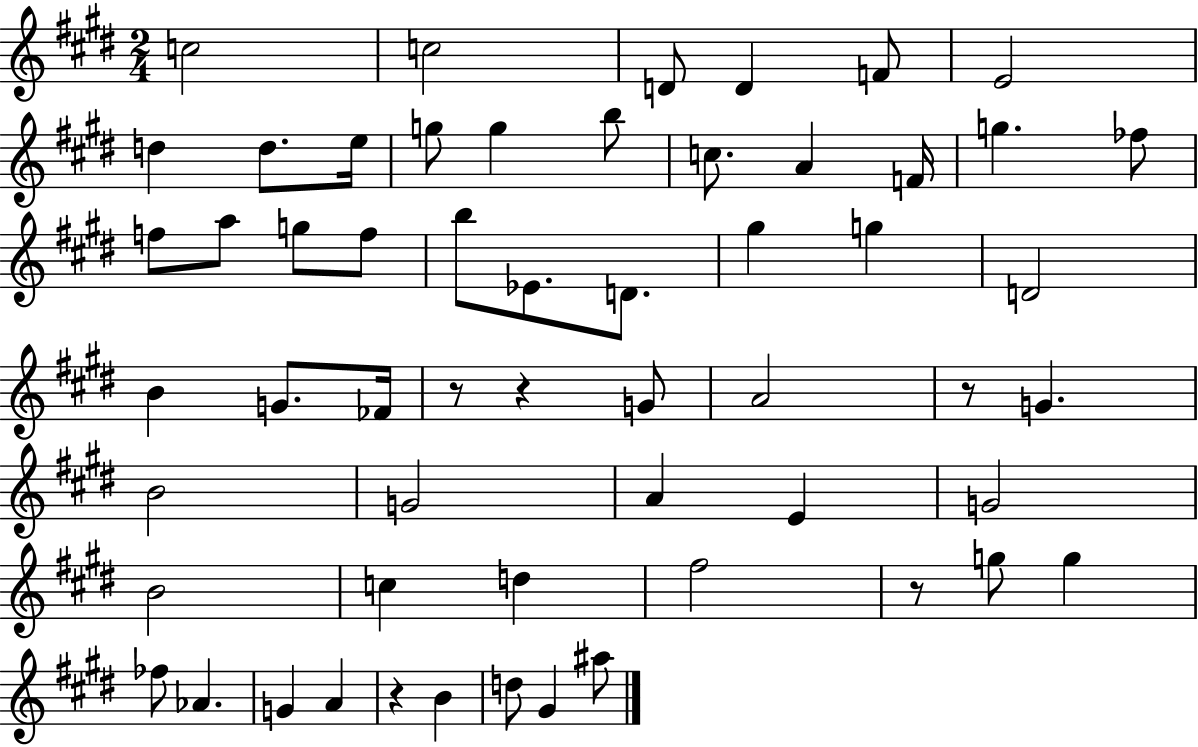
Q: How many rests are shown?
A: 5